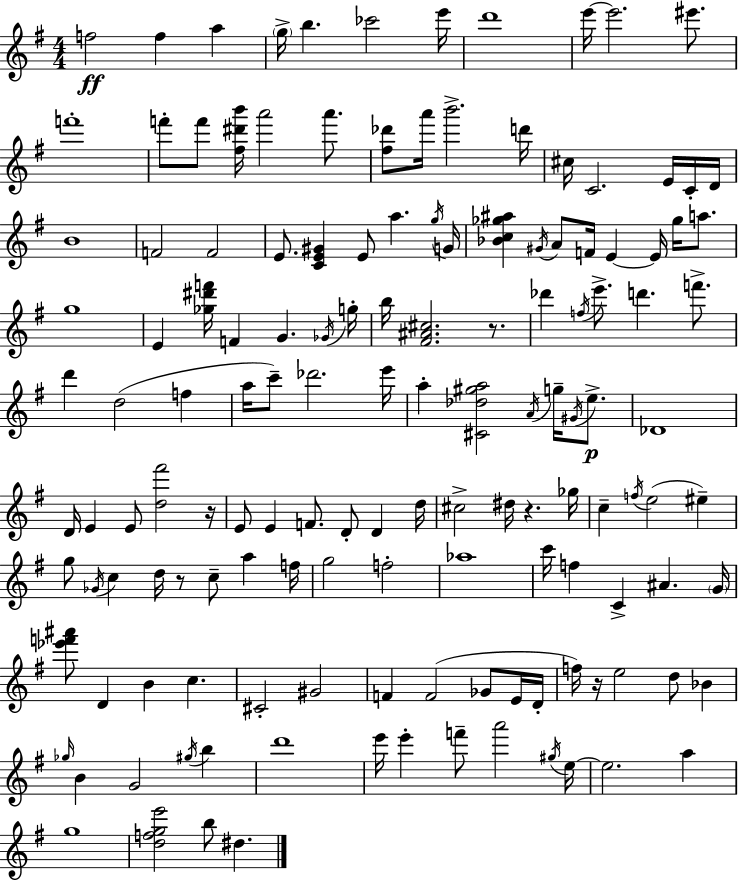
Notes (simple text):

F5/h F5/q A5/q G5/s B5/q. Cb6/h E6/s D6/w E6/s E6/h. E#6/e. F6/w F6/e F6/e [F#5,D#6,B6]/s A6/h A6/e. [F#5,Db6]/e A6/s B6/h. D6/s C#5/s C4/h. E4/s C4/s D4/s B4/w F4/h F4/h E4/e. [C4,E4,G#4]/q E4/e A5/q. {G5/s} G4/s [Bb4,C5,Gb5,A#5]/q {G#4/s} A4/e F4/s E4/q E4/s Gb5/s A5/e. G5/w E4/q [Gb5,D#6,F6]/s F4/q G4/q. {Gb4/s} G5/s B5/s [F#4,A#4,C#5]/h. R/e. Db6/q {F5/s} E6/e. D6/q. F6/e. D6/q D5/h F5/q A5/s C6/e Db6/h. E6/s A5/q [C#4,Db5,G#5,A5]/h {A4/s} G5/s {G#4/s} E5/e. Db4/w D4/s E4/q E4/e [D5,F#6]/h R/s E4/e E4/q F4/e. D4/e D4/q D5/s C#5/h D#5/s R/q. Gb5/s C5/q {F5/s} E5/h E#5/q G5/e {Gb4/s} C5/q D5/s R/e C5/e A5/q F5/s G5/h F5/h Ab5/w C6/s F5/q C4/q A#4/q. G4/s [Eb6,F6,A#6]/e D4/q B4/q C5/q. C#4/h G#4/h F4/q F4/h Gb4/e E4/s D4/s F5/s R/s E5/h D5/e Bb4/q {Gb5/s} B4/q G4/h {G#5/s} B5/q D6/w E6/s E6/q F6/e A6/h {G#5/s} E5/s E5/h. A5/q G5/w [D5,F5,G5,E6]/h B5/e D#5/q.